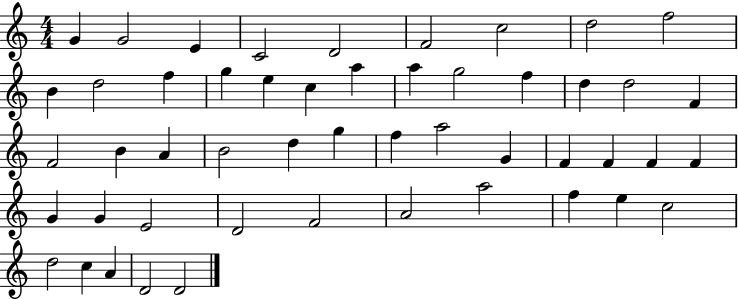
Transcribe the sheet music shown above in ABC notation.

X:1
T:
M:4/4
L:1/8
K:C
G2 G4 E2 | C4 D4 | F4 c4 | d4 f4 |
B2 d4 f2 | g2 e2 c2 a2 | a2 g4 f2 | d2 d4 F2 |
F4 B2 A2 | B4 d2 g2 | f2 a4 G2 | F2 F2 F2 F2 |
G2 G2 E4 | D4 F4 | A4 a4 | f2 e2 c4 |
d4 c2 A2 | D4 D4 |]